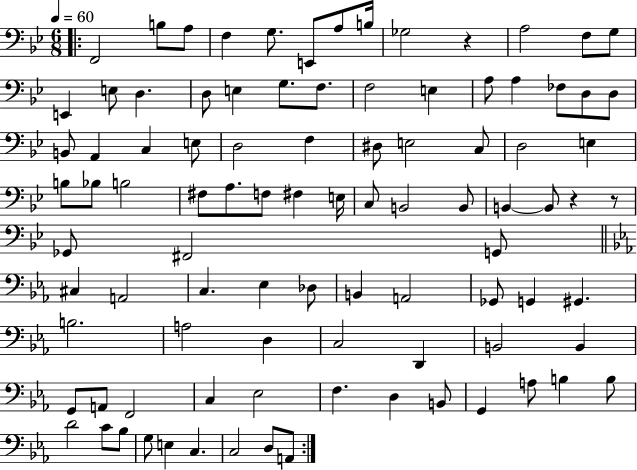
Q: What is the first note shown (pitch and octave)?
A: F2